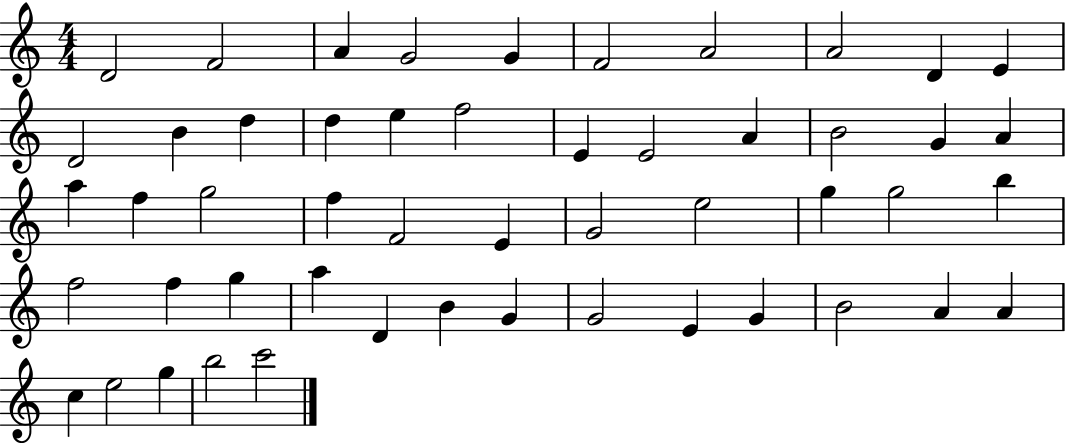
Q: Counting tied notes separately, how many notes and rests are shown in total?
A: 51